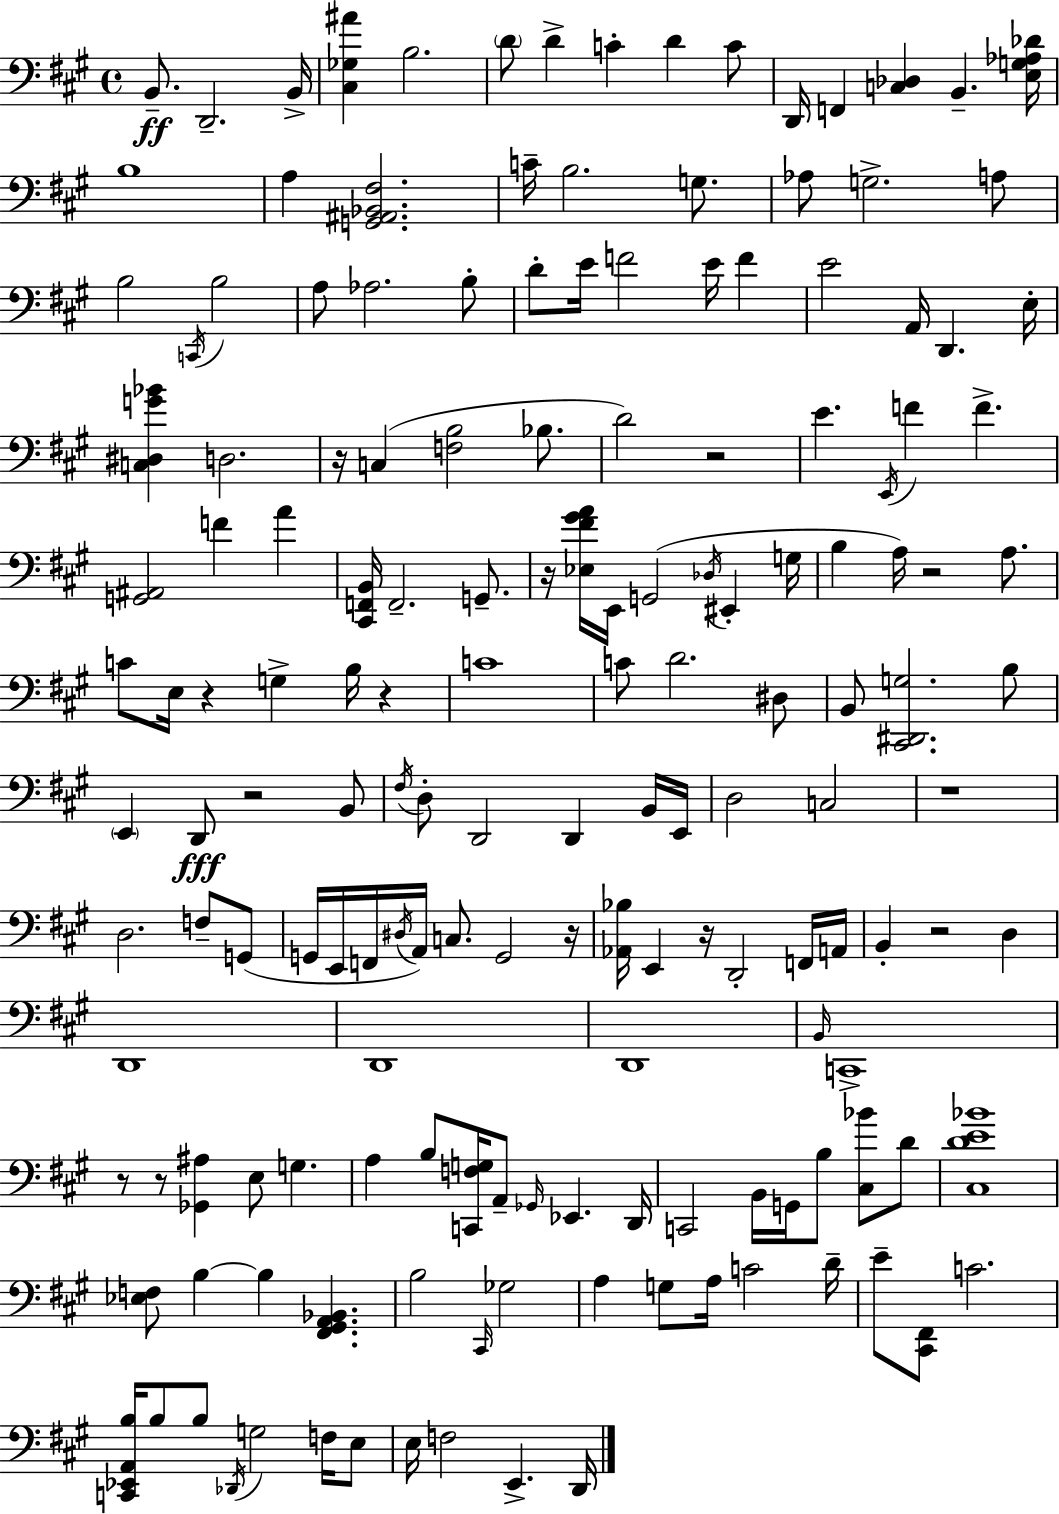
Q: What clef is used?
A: bass